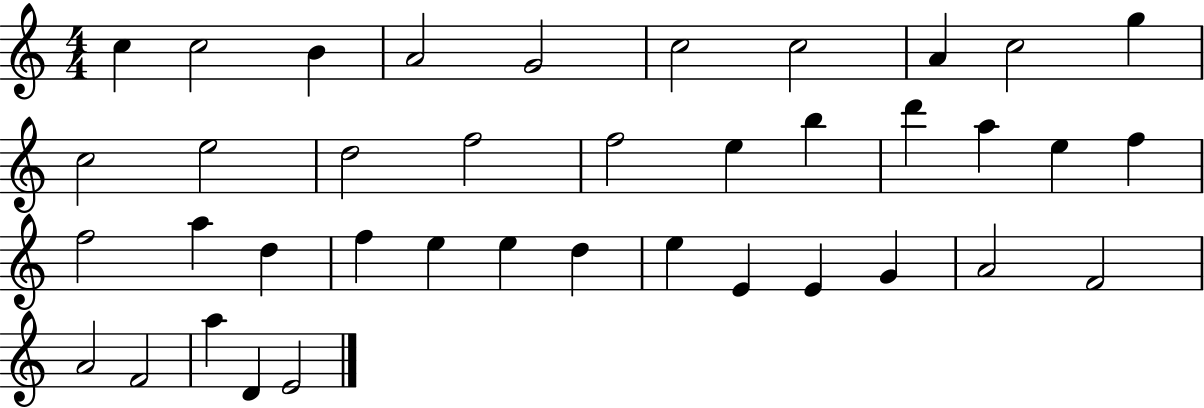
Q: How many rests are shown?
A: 0